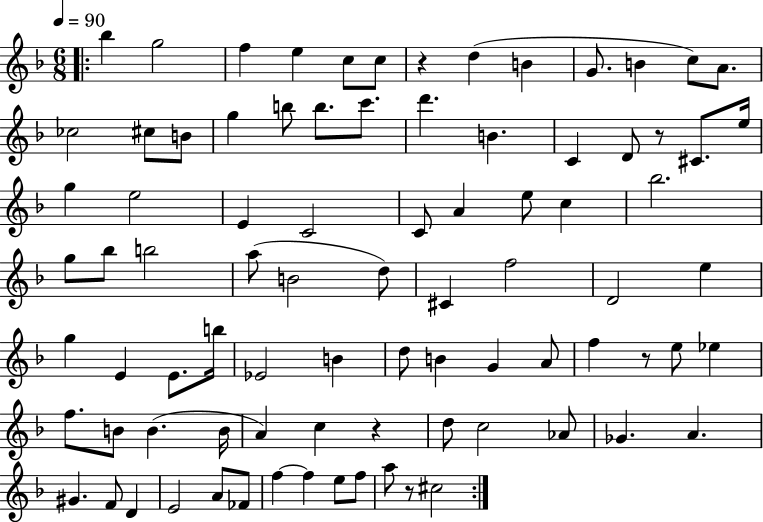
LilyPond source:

{
  \clef treble
  \numericTimeSignature
  \time 6/8
  \key f \major
  \tempo 4 = 90
  \repeat volta 2 { \bar ".|:" bes''4 g''2 | f''4 e''4 c''8 c''8 | r4 d''4( b'4 | g'8. b'4 c''8) a'8. | \break ces''2 cis''8 b'8 | g''4 b''8 b''8. c'''8. | d'''4. b'4. | c'4 d'8 r8 cis'8. e''16 | \break g''4 e''2 | e'4 c'2 | c'8 a'4 e''8 c''4 | bes''2. | \break g''8 bes''8 b''2 | a''8( b'2 d''8) | cis'4 f''2 | d'2 e''4 | \break g''4 e'4 e'8. b''16 | ees'2 b'4 | d''8 b'4 g'4 a'8 | f''4 r8 e''8 ees''4 | \break f''8. b'8 b'4.( b'16 | a'4) c''4 r4 | d''8 c''2 aes'8 | ges'4. a'4. | \break gis'4. f'8 d'4 | e'2 a'8 fes'8 | f''4~ f''4 e''8 f''8 | a''8 r8 cis''2 | \break }
}